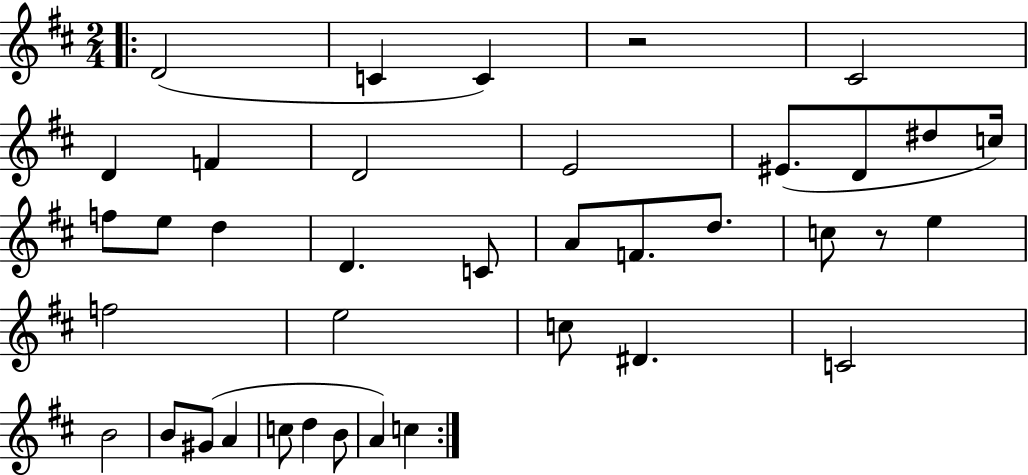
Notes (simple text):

D4/h C4/q C4/q R/h C#4/h D4/q F4/q D4/h E4/h E#4/e. D4/e D#5/e C5/s F5/e E5/e D5/q D4/q. C4/e A4/e F4/e. D5/e. C5/e R/e E5/q F5/h E5/h C5/e D#4/q. C4/h B4/h B4/e G#4/e A4/q C5/e D5/q B4/e A4/q C5/q